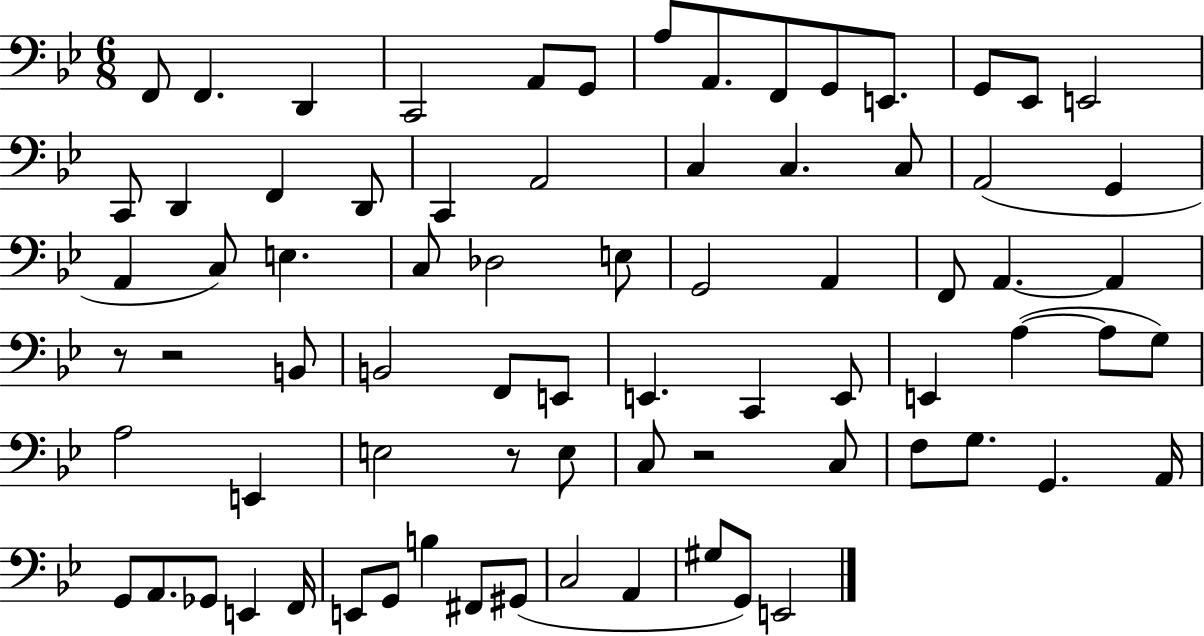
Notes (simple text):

F2/e F2/q. D2/q C2/h A2/e G2/e A3/e A2/e. F2/e G2/e E2/e. G2/e Eb2/e E2/h C2/e D2/q F2/q D2/e C2/q A2/h C3/q C3/q. C3/e A2/h G2/q A2/q C3/e E3/q. C3/e Db3/h E3/e G2/h A2/q F2/e A2/q. A2/q R/e R/h B2/e B2/h F2/e E2/e E2/q. C2/q E2/e E2/q A3/q A3/e G3/e A3/h E2/q E3/h R/e E3/e C3/e R/h C3/e F3/e G3/e. G2/q. A2/s G2/e A2/e. Gb2/e E2/q F2/s E2/e G2/e B3/q F#2/e G#2/e C3/h A2/q G#3/e G2/e E2/h